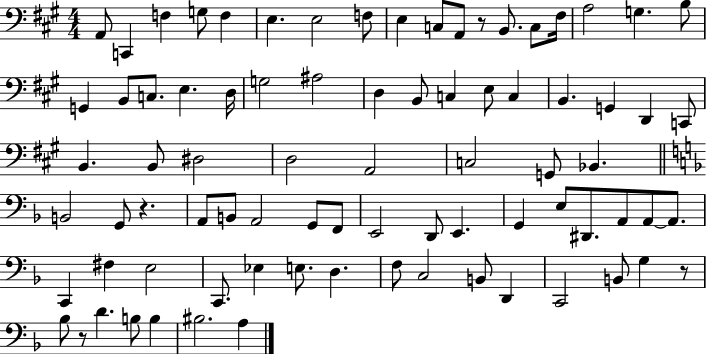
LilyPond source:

{
  \clef bass
  \numericTimeSignature
  \time 4/4
  \key a \major
  a,8 c,4 f4 g8 f4 | e4. e2 f8 | e4 c8 a,8 r8 b,8. c8 fis16 | a2 g4. b8 | \break g,4 b,8 c8. e4. d16 | g2 ais2 | d4 b,8 c4 e8 c4 | b,4. g,4 d,4 c,8 | \break b,4. b,8 dis2 | d2 a,2 | c2 g,8 bes,4. | \bar "||" \break \key f \major b,2 g,8 r4. | a,8 b,8 a,2 g,8 f,8 | e,2 d,8 e,4. | g,4 e8 dis,8. a,8 a,8~ a,8. | \break c,4 fis4 e2 | c,8. ees4 e8. d4. | f8 c2 b,8 d,4 | c,2 b,8 g4 r8 | \break bes8 r8 d'4. b8 b4 | bis2. a4 | \bar "|."
}